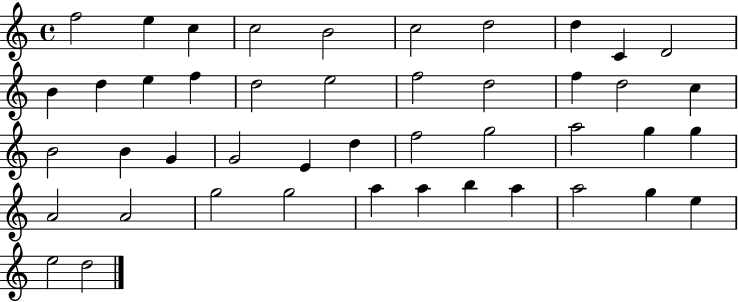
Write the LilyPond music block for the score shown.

{
  \clef treble
  \time 4/4
  \defaultTimeSignature
  \key c \major
  f''2 e''4 c''4 | c''2 b'2 | c''2 d''2 | d''4 c'4 d'2 | \break b'4 d''4 e''4 f''4 | d''2 e''2 | f''2 d''2 | f''4 d''2 c''4 | \break b'2 b'4 g'4 | g'2 e'4 d''4 | f''2 g''2 | a''2 g''4 g''4 | \break a'2 a'2 | g''2 g''2 | a''4 a''4 b''4 a''4 | a''2 g''4 e''4 | \break e''2 d''2 | \bar "|."
}